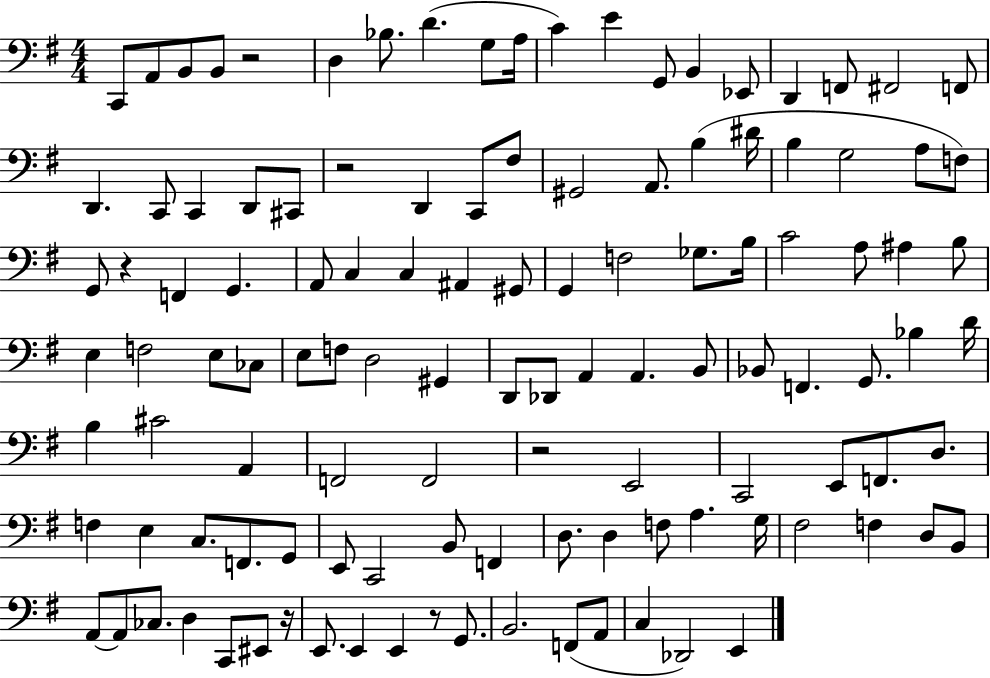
{
  \clef bass
  \numericTimeSignature
  \time 4/4
  \key g \major
  c,8 a,8 b,8 b,8 r2 | d4 bes8. d'4.( g8 a16 | c'4) e'4 g,8 b,4 ees,8 | d,4 f,8 fis,2 f,8 | \break d,4. c,8 c,4 d,8 cis,8 | r2 d,4 c,8 fis8 | gis,2 a,8. b4( dis'16 | b4 g2 a8 f8) | \break g,8 r4 f,4 g,4. | a,8 c4 c4 ais,4 gis,8 | g,4 f2 ges8. b16 | c'2 a8 ais4 b8 | \break e4 f2 e8 ces8 | e8 f8 d2 gis,4 | d,8 des,8 a,4 a,4. b,8 | bes,8 f,4. g,8. bes4 d'16 | \break b4 cis'2 a,4 | f,2 f,2 | r2 e,2 | c,2 e,8 f,8. d8. | \break f4 e4 c8. f,8. g,8 | e,8 c,2 b,8 f,4 | d8. d4 f8 a4. g16 | fis2 f4 d8 b,8 | \break a,8~ a,8 ces8. d4 c,8 eis,8 r16 | e,8. e,4 e,4 r8 g,8. | b,2. f,8( a,8 | c4 des,2) e,4 | \break \bar "|."
}